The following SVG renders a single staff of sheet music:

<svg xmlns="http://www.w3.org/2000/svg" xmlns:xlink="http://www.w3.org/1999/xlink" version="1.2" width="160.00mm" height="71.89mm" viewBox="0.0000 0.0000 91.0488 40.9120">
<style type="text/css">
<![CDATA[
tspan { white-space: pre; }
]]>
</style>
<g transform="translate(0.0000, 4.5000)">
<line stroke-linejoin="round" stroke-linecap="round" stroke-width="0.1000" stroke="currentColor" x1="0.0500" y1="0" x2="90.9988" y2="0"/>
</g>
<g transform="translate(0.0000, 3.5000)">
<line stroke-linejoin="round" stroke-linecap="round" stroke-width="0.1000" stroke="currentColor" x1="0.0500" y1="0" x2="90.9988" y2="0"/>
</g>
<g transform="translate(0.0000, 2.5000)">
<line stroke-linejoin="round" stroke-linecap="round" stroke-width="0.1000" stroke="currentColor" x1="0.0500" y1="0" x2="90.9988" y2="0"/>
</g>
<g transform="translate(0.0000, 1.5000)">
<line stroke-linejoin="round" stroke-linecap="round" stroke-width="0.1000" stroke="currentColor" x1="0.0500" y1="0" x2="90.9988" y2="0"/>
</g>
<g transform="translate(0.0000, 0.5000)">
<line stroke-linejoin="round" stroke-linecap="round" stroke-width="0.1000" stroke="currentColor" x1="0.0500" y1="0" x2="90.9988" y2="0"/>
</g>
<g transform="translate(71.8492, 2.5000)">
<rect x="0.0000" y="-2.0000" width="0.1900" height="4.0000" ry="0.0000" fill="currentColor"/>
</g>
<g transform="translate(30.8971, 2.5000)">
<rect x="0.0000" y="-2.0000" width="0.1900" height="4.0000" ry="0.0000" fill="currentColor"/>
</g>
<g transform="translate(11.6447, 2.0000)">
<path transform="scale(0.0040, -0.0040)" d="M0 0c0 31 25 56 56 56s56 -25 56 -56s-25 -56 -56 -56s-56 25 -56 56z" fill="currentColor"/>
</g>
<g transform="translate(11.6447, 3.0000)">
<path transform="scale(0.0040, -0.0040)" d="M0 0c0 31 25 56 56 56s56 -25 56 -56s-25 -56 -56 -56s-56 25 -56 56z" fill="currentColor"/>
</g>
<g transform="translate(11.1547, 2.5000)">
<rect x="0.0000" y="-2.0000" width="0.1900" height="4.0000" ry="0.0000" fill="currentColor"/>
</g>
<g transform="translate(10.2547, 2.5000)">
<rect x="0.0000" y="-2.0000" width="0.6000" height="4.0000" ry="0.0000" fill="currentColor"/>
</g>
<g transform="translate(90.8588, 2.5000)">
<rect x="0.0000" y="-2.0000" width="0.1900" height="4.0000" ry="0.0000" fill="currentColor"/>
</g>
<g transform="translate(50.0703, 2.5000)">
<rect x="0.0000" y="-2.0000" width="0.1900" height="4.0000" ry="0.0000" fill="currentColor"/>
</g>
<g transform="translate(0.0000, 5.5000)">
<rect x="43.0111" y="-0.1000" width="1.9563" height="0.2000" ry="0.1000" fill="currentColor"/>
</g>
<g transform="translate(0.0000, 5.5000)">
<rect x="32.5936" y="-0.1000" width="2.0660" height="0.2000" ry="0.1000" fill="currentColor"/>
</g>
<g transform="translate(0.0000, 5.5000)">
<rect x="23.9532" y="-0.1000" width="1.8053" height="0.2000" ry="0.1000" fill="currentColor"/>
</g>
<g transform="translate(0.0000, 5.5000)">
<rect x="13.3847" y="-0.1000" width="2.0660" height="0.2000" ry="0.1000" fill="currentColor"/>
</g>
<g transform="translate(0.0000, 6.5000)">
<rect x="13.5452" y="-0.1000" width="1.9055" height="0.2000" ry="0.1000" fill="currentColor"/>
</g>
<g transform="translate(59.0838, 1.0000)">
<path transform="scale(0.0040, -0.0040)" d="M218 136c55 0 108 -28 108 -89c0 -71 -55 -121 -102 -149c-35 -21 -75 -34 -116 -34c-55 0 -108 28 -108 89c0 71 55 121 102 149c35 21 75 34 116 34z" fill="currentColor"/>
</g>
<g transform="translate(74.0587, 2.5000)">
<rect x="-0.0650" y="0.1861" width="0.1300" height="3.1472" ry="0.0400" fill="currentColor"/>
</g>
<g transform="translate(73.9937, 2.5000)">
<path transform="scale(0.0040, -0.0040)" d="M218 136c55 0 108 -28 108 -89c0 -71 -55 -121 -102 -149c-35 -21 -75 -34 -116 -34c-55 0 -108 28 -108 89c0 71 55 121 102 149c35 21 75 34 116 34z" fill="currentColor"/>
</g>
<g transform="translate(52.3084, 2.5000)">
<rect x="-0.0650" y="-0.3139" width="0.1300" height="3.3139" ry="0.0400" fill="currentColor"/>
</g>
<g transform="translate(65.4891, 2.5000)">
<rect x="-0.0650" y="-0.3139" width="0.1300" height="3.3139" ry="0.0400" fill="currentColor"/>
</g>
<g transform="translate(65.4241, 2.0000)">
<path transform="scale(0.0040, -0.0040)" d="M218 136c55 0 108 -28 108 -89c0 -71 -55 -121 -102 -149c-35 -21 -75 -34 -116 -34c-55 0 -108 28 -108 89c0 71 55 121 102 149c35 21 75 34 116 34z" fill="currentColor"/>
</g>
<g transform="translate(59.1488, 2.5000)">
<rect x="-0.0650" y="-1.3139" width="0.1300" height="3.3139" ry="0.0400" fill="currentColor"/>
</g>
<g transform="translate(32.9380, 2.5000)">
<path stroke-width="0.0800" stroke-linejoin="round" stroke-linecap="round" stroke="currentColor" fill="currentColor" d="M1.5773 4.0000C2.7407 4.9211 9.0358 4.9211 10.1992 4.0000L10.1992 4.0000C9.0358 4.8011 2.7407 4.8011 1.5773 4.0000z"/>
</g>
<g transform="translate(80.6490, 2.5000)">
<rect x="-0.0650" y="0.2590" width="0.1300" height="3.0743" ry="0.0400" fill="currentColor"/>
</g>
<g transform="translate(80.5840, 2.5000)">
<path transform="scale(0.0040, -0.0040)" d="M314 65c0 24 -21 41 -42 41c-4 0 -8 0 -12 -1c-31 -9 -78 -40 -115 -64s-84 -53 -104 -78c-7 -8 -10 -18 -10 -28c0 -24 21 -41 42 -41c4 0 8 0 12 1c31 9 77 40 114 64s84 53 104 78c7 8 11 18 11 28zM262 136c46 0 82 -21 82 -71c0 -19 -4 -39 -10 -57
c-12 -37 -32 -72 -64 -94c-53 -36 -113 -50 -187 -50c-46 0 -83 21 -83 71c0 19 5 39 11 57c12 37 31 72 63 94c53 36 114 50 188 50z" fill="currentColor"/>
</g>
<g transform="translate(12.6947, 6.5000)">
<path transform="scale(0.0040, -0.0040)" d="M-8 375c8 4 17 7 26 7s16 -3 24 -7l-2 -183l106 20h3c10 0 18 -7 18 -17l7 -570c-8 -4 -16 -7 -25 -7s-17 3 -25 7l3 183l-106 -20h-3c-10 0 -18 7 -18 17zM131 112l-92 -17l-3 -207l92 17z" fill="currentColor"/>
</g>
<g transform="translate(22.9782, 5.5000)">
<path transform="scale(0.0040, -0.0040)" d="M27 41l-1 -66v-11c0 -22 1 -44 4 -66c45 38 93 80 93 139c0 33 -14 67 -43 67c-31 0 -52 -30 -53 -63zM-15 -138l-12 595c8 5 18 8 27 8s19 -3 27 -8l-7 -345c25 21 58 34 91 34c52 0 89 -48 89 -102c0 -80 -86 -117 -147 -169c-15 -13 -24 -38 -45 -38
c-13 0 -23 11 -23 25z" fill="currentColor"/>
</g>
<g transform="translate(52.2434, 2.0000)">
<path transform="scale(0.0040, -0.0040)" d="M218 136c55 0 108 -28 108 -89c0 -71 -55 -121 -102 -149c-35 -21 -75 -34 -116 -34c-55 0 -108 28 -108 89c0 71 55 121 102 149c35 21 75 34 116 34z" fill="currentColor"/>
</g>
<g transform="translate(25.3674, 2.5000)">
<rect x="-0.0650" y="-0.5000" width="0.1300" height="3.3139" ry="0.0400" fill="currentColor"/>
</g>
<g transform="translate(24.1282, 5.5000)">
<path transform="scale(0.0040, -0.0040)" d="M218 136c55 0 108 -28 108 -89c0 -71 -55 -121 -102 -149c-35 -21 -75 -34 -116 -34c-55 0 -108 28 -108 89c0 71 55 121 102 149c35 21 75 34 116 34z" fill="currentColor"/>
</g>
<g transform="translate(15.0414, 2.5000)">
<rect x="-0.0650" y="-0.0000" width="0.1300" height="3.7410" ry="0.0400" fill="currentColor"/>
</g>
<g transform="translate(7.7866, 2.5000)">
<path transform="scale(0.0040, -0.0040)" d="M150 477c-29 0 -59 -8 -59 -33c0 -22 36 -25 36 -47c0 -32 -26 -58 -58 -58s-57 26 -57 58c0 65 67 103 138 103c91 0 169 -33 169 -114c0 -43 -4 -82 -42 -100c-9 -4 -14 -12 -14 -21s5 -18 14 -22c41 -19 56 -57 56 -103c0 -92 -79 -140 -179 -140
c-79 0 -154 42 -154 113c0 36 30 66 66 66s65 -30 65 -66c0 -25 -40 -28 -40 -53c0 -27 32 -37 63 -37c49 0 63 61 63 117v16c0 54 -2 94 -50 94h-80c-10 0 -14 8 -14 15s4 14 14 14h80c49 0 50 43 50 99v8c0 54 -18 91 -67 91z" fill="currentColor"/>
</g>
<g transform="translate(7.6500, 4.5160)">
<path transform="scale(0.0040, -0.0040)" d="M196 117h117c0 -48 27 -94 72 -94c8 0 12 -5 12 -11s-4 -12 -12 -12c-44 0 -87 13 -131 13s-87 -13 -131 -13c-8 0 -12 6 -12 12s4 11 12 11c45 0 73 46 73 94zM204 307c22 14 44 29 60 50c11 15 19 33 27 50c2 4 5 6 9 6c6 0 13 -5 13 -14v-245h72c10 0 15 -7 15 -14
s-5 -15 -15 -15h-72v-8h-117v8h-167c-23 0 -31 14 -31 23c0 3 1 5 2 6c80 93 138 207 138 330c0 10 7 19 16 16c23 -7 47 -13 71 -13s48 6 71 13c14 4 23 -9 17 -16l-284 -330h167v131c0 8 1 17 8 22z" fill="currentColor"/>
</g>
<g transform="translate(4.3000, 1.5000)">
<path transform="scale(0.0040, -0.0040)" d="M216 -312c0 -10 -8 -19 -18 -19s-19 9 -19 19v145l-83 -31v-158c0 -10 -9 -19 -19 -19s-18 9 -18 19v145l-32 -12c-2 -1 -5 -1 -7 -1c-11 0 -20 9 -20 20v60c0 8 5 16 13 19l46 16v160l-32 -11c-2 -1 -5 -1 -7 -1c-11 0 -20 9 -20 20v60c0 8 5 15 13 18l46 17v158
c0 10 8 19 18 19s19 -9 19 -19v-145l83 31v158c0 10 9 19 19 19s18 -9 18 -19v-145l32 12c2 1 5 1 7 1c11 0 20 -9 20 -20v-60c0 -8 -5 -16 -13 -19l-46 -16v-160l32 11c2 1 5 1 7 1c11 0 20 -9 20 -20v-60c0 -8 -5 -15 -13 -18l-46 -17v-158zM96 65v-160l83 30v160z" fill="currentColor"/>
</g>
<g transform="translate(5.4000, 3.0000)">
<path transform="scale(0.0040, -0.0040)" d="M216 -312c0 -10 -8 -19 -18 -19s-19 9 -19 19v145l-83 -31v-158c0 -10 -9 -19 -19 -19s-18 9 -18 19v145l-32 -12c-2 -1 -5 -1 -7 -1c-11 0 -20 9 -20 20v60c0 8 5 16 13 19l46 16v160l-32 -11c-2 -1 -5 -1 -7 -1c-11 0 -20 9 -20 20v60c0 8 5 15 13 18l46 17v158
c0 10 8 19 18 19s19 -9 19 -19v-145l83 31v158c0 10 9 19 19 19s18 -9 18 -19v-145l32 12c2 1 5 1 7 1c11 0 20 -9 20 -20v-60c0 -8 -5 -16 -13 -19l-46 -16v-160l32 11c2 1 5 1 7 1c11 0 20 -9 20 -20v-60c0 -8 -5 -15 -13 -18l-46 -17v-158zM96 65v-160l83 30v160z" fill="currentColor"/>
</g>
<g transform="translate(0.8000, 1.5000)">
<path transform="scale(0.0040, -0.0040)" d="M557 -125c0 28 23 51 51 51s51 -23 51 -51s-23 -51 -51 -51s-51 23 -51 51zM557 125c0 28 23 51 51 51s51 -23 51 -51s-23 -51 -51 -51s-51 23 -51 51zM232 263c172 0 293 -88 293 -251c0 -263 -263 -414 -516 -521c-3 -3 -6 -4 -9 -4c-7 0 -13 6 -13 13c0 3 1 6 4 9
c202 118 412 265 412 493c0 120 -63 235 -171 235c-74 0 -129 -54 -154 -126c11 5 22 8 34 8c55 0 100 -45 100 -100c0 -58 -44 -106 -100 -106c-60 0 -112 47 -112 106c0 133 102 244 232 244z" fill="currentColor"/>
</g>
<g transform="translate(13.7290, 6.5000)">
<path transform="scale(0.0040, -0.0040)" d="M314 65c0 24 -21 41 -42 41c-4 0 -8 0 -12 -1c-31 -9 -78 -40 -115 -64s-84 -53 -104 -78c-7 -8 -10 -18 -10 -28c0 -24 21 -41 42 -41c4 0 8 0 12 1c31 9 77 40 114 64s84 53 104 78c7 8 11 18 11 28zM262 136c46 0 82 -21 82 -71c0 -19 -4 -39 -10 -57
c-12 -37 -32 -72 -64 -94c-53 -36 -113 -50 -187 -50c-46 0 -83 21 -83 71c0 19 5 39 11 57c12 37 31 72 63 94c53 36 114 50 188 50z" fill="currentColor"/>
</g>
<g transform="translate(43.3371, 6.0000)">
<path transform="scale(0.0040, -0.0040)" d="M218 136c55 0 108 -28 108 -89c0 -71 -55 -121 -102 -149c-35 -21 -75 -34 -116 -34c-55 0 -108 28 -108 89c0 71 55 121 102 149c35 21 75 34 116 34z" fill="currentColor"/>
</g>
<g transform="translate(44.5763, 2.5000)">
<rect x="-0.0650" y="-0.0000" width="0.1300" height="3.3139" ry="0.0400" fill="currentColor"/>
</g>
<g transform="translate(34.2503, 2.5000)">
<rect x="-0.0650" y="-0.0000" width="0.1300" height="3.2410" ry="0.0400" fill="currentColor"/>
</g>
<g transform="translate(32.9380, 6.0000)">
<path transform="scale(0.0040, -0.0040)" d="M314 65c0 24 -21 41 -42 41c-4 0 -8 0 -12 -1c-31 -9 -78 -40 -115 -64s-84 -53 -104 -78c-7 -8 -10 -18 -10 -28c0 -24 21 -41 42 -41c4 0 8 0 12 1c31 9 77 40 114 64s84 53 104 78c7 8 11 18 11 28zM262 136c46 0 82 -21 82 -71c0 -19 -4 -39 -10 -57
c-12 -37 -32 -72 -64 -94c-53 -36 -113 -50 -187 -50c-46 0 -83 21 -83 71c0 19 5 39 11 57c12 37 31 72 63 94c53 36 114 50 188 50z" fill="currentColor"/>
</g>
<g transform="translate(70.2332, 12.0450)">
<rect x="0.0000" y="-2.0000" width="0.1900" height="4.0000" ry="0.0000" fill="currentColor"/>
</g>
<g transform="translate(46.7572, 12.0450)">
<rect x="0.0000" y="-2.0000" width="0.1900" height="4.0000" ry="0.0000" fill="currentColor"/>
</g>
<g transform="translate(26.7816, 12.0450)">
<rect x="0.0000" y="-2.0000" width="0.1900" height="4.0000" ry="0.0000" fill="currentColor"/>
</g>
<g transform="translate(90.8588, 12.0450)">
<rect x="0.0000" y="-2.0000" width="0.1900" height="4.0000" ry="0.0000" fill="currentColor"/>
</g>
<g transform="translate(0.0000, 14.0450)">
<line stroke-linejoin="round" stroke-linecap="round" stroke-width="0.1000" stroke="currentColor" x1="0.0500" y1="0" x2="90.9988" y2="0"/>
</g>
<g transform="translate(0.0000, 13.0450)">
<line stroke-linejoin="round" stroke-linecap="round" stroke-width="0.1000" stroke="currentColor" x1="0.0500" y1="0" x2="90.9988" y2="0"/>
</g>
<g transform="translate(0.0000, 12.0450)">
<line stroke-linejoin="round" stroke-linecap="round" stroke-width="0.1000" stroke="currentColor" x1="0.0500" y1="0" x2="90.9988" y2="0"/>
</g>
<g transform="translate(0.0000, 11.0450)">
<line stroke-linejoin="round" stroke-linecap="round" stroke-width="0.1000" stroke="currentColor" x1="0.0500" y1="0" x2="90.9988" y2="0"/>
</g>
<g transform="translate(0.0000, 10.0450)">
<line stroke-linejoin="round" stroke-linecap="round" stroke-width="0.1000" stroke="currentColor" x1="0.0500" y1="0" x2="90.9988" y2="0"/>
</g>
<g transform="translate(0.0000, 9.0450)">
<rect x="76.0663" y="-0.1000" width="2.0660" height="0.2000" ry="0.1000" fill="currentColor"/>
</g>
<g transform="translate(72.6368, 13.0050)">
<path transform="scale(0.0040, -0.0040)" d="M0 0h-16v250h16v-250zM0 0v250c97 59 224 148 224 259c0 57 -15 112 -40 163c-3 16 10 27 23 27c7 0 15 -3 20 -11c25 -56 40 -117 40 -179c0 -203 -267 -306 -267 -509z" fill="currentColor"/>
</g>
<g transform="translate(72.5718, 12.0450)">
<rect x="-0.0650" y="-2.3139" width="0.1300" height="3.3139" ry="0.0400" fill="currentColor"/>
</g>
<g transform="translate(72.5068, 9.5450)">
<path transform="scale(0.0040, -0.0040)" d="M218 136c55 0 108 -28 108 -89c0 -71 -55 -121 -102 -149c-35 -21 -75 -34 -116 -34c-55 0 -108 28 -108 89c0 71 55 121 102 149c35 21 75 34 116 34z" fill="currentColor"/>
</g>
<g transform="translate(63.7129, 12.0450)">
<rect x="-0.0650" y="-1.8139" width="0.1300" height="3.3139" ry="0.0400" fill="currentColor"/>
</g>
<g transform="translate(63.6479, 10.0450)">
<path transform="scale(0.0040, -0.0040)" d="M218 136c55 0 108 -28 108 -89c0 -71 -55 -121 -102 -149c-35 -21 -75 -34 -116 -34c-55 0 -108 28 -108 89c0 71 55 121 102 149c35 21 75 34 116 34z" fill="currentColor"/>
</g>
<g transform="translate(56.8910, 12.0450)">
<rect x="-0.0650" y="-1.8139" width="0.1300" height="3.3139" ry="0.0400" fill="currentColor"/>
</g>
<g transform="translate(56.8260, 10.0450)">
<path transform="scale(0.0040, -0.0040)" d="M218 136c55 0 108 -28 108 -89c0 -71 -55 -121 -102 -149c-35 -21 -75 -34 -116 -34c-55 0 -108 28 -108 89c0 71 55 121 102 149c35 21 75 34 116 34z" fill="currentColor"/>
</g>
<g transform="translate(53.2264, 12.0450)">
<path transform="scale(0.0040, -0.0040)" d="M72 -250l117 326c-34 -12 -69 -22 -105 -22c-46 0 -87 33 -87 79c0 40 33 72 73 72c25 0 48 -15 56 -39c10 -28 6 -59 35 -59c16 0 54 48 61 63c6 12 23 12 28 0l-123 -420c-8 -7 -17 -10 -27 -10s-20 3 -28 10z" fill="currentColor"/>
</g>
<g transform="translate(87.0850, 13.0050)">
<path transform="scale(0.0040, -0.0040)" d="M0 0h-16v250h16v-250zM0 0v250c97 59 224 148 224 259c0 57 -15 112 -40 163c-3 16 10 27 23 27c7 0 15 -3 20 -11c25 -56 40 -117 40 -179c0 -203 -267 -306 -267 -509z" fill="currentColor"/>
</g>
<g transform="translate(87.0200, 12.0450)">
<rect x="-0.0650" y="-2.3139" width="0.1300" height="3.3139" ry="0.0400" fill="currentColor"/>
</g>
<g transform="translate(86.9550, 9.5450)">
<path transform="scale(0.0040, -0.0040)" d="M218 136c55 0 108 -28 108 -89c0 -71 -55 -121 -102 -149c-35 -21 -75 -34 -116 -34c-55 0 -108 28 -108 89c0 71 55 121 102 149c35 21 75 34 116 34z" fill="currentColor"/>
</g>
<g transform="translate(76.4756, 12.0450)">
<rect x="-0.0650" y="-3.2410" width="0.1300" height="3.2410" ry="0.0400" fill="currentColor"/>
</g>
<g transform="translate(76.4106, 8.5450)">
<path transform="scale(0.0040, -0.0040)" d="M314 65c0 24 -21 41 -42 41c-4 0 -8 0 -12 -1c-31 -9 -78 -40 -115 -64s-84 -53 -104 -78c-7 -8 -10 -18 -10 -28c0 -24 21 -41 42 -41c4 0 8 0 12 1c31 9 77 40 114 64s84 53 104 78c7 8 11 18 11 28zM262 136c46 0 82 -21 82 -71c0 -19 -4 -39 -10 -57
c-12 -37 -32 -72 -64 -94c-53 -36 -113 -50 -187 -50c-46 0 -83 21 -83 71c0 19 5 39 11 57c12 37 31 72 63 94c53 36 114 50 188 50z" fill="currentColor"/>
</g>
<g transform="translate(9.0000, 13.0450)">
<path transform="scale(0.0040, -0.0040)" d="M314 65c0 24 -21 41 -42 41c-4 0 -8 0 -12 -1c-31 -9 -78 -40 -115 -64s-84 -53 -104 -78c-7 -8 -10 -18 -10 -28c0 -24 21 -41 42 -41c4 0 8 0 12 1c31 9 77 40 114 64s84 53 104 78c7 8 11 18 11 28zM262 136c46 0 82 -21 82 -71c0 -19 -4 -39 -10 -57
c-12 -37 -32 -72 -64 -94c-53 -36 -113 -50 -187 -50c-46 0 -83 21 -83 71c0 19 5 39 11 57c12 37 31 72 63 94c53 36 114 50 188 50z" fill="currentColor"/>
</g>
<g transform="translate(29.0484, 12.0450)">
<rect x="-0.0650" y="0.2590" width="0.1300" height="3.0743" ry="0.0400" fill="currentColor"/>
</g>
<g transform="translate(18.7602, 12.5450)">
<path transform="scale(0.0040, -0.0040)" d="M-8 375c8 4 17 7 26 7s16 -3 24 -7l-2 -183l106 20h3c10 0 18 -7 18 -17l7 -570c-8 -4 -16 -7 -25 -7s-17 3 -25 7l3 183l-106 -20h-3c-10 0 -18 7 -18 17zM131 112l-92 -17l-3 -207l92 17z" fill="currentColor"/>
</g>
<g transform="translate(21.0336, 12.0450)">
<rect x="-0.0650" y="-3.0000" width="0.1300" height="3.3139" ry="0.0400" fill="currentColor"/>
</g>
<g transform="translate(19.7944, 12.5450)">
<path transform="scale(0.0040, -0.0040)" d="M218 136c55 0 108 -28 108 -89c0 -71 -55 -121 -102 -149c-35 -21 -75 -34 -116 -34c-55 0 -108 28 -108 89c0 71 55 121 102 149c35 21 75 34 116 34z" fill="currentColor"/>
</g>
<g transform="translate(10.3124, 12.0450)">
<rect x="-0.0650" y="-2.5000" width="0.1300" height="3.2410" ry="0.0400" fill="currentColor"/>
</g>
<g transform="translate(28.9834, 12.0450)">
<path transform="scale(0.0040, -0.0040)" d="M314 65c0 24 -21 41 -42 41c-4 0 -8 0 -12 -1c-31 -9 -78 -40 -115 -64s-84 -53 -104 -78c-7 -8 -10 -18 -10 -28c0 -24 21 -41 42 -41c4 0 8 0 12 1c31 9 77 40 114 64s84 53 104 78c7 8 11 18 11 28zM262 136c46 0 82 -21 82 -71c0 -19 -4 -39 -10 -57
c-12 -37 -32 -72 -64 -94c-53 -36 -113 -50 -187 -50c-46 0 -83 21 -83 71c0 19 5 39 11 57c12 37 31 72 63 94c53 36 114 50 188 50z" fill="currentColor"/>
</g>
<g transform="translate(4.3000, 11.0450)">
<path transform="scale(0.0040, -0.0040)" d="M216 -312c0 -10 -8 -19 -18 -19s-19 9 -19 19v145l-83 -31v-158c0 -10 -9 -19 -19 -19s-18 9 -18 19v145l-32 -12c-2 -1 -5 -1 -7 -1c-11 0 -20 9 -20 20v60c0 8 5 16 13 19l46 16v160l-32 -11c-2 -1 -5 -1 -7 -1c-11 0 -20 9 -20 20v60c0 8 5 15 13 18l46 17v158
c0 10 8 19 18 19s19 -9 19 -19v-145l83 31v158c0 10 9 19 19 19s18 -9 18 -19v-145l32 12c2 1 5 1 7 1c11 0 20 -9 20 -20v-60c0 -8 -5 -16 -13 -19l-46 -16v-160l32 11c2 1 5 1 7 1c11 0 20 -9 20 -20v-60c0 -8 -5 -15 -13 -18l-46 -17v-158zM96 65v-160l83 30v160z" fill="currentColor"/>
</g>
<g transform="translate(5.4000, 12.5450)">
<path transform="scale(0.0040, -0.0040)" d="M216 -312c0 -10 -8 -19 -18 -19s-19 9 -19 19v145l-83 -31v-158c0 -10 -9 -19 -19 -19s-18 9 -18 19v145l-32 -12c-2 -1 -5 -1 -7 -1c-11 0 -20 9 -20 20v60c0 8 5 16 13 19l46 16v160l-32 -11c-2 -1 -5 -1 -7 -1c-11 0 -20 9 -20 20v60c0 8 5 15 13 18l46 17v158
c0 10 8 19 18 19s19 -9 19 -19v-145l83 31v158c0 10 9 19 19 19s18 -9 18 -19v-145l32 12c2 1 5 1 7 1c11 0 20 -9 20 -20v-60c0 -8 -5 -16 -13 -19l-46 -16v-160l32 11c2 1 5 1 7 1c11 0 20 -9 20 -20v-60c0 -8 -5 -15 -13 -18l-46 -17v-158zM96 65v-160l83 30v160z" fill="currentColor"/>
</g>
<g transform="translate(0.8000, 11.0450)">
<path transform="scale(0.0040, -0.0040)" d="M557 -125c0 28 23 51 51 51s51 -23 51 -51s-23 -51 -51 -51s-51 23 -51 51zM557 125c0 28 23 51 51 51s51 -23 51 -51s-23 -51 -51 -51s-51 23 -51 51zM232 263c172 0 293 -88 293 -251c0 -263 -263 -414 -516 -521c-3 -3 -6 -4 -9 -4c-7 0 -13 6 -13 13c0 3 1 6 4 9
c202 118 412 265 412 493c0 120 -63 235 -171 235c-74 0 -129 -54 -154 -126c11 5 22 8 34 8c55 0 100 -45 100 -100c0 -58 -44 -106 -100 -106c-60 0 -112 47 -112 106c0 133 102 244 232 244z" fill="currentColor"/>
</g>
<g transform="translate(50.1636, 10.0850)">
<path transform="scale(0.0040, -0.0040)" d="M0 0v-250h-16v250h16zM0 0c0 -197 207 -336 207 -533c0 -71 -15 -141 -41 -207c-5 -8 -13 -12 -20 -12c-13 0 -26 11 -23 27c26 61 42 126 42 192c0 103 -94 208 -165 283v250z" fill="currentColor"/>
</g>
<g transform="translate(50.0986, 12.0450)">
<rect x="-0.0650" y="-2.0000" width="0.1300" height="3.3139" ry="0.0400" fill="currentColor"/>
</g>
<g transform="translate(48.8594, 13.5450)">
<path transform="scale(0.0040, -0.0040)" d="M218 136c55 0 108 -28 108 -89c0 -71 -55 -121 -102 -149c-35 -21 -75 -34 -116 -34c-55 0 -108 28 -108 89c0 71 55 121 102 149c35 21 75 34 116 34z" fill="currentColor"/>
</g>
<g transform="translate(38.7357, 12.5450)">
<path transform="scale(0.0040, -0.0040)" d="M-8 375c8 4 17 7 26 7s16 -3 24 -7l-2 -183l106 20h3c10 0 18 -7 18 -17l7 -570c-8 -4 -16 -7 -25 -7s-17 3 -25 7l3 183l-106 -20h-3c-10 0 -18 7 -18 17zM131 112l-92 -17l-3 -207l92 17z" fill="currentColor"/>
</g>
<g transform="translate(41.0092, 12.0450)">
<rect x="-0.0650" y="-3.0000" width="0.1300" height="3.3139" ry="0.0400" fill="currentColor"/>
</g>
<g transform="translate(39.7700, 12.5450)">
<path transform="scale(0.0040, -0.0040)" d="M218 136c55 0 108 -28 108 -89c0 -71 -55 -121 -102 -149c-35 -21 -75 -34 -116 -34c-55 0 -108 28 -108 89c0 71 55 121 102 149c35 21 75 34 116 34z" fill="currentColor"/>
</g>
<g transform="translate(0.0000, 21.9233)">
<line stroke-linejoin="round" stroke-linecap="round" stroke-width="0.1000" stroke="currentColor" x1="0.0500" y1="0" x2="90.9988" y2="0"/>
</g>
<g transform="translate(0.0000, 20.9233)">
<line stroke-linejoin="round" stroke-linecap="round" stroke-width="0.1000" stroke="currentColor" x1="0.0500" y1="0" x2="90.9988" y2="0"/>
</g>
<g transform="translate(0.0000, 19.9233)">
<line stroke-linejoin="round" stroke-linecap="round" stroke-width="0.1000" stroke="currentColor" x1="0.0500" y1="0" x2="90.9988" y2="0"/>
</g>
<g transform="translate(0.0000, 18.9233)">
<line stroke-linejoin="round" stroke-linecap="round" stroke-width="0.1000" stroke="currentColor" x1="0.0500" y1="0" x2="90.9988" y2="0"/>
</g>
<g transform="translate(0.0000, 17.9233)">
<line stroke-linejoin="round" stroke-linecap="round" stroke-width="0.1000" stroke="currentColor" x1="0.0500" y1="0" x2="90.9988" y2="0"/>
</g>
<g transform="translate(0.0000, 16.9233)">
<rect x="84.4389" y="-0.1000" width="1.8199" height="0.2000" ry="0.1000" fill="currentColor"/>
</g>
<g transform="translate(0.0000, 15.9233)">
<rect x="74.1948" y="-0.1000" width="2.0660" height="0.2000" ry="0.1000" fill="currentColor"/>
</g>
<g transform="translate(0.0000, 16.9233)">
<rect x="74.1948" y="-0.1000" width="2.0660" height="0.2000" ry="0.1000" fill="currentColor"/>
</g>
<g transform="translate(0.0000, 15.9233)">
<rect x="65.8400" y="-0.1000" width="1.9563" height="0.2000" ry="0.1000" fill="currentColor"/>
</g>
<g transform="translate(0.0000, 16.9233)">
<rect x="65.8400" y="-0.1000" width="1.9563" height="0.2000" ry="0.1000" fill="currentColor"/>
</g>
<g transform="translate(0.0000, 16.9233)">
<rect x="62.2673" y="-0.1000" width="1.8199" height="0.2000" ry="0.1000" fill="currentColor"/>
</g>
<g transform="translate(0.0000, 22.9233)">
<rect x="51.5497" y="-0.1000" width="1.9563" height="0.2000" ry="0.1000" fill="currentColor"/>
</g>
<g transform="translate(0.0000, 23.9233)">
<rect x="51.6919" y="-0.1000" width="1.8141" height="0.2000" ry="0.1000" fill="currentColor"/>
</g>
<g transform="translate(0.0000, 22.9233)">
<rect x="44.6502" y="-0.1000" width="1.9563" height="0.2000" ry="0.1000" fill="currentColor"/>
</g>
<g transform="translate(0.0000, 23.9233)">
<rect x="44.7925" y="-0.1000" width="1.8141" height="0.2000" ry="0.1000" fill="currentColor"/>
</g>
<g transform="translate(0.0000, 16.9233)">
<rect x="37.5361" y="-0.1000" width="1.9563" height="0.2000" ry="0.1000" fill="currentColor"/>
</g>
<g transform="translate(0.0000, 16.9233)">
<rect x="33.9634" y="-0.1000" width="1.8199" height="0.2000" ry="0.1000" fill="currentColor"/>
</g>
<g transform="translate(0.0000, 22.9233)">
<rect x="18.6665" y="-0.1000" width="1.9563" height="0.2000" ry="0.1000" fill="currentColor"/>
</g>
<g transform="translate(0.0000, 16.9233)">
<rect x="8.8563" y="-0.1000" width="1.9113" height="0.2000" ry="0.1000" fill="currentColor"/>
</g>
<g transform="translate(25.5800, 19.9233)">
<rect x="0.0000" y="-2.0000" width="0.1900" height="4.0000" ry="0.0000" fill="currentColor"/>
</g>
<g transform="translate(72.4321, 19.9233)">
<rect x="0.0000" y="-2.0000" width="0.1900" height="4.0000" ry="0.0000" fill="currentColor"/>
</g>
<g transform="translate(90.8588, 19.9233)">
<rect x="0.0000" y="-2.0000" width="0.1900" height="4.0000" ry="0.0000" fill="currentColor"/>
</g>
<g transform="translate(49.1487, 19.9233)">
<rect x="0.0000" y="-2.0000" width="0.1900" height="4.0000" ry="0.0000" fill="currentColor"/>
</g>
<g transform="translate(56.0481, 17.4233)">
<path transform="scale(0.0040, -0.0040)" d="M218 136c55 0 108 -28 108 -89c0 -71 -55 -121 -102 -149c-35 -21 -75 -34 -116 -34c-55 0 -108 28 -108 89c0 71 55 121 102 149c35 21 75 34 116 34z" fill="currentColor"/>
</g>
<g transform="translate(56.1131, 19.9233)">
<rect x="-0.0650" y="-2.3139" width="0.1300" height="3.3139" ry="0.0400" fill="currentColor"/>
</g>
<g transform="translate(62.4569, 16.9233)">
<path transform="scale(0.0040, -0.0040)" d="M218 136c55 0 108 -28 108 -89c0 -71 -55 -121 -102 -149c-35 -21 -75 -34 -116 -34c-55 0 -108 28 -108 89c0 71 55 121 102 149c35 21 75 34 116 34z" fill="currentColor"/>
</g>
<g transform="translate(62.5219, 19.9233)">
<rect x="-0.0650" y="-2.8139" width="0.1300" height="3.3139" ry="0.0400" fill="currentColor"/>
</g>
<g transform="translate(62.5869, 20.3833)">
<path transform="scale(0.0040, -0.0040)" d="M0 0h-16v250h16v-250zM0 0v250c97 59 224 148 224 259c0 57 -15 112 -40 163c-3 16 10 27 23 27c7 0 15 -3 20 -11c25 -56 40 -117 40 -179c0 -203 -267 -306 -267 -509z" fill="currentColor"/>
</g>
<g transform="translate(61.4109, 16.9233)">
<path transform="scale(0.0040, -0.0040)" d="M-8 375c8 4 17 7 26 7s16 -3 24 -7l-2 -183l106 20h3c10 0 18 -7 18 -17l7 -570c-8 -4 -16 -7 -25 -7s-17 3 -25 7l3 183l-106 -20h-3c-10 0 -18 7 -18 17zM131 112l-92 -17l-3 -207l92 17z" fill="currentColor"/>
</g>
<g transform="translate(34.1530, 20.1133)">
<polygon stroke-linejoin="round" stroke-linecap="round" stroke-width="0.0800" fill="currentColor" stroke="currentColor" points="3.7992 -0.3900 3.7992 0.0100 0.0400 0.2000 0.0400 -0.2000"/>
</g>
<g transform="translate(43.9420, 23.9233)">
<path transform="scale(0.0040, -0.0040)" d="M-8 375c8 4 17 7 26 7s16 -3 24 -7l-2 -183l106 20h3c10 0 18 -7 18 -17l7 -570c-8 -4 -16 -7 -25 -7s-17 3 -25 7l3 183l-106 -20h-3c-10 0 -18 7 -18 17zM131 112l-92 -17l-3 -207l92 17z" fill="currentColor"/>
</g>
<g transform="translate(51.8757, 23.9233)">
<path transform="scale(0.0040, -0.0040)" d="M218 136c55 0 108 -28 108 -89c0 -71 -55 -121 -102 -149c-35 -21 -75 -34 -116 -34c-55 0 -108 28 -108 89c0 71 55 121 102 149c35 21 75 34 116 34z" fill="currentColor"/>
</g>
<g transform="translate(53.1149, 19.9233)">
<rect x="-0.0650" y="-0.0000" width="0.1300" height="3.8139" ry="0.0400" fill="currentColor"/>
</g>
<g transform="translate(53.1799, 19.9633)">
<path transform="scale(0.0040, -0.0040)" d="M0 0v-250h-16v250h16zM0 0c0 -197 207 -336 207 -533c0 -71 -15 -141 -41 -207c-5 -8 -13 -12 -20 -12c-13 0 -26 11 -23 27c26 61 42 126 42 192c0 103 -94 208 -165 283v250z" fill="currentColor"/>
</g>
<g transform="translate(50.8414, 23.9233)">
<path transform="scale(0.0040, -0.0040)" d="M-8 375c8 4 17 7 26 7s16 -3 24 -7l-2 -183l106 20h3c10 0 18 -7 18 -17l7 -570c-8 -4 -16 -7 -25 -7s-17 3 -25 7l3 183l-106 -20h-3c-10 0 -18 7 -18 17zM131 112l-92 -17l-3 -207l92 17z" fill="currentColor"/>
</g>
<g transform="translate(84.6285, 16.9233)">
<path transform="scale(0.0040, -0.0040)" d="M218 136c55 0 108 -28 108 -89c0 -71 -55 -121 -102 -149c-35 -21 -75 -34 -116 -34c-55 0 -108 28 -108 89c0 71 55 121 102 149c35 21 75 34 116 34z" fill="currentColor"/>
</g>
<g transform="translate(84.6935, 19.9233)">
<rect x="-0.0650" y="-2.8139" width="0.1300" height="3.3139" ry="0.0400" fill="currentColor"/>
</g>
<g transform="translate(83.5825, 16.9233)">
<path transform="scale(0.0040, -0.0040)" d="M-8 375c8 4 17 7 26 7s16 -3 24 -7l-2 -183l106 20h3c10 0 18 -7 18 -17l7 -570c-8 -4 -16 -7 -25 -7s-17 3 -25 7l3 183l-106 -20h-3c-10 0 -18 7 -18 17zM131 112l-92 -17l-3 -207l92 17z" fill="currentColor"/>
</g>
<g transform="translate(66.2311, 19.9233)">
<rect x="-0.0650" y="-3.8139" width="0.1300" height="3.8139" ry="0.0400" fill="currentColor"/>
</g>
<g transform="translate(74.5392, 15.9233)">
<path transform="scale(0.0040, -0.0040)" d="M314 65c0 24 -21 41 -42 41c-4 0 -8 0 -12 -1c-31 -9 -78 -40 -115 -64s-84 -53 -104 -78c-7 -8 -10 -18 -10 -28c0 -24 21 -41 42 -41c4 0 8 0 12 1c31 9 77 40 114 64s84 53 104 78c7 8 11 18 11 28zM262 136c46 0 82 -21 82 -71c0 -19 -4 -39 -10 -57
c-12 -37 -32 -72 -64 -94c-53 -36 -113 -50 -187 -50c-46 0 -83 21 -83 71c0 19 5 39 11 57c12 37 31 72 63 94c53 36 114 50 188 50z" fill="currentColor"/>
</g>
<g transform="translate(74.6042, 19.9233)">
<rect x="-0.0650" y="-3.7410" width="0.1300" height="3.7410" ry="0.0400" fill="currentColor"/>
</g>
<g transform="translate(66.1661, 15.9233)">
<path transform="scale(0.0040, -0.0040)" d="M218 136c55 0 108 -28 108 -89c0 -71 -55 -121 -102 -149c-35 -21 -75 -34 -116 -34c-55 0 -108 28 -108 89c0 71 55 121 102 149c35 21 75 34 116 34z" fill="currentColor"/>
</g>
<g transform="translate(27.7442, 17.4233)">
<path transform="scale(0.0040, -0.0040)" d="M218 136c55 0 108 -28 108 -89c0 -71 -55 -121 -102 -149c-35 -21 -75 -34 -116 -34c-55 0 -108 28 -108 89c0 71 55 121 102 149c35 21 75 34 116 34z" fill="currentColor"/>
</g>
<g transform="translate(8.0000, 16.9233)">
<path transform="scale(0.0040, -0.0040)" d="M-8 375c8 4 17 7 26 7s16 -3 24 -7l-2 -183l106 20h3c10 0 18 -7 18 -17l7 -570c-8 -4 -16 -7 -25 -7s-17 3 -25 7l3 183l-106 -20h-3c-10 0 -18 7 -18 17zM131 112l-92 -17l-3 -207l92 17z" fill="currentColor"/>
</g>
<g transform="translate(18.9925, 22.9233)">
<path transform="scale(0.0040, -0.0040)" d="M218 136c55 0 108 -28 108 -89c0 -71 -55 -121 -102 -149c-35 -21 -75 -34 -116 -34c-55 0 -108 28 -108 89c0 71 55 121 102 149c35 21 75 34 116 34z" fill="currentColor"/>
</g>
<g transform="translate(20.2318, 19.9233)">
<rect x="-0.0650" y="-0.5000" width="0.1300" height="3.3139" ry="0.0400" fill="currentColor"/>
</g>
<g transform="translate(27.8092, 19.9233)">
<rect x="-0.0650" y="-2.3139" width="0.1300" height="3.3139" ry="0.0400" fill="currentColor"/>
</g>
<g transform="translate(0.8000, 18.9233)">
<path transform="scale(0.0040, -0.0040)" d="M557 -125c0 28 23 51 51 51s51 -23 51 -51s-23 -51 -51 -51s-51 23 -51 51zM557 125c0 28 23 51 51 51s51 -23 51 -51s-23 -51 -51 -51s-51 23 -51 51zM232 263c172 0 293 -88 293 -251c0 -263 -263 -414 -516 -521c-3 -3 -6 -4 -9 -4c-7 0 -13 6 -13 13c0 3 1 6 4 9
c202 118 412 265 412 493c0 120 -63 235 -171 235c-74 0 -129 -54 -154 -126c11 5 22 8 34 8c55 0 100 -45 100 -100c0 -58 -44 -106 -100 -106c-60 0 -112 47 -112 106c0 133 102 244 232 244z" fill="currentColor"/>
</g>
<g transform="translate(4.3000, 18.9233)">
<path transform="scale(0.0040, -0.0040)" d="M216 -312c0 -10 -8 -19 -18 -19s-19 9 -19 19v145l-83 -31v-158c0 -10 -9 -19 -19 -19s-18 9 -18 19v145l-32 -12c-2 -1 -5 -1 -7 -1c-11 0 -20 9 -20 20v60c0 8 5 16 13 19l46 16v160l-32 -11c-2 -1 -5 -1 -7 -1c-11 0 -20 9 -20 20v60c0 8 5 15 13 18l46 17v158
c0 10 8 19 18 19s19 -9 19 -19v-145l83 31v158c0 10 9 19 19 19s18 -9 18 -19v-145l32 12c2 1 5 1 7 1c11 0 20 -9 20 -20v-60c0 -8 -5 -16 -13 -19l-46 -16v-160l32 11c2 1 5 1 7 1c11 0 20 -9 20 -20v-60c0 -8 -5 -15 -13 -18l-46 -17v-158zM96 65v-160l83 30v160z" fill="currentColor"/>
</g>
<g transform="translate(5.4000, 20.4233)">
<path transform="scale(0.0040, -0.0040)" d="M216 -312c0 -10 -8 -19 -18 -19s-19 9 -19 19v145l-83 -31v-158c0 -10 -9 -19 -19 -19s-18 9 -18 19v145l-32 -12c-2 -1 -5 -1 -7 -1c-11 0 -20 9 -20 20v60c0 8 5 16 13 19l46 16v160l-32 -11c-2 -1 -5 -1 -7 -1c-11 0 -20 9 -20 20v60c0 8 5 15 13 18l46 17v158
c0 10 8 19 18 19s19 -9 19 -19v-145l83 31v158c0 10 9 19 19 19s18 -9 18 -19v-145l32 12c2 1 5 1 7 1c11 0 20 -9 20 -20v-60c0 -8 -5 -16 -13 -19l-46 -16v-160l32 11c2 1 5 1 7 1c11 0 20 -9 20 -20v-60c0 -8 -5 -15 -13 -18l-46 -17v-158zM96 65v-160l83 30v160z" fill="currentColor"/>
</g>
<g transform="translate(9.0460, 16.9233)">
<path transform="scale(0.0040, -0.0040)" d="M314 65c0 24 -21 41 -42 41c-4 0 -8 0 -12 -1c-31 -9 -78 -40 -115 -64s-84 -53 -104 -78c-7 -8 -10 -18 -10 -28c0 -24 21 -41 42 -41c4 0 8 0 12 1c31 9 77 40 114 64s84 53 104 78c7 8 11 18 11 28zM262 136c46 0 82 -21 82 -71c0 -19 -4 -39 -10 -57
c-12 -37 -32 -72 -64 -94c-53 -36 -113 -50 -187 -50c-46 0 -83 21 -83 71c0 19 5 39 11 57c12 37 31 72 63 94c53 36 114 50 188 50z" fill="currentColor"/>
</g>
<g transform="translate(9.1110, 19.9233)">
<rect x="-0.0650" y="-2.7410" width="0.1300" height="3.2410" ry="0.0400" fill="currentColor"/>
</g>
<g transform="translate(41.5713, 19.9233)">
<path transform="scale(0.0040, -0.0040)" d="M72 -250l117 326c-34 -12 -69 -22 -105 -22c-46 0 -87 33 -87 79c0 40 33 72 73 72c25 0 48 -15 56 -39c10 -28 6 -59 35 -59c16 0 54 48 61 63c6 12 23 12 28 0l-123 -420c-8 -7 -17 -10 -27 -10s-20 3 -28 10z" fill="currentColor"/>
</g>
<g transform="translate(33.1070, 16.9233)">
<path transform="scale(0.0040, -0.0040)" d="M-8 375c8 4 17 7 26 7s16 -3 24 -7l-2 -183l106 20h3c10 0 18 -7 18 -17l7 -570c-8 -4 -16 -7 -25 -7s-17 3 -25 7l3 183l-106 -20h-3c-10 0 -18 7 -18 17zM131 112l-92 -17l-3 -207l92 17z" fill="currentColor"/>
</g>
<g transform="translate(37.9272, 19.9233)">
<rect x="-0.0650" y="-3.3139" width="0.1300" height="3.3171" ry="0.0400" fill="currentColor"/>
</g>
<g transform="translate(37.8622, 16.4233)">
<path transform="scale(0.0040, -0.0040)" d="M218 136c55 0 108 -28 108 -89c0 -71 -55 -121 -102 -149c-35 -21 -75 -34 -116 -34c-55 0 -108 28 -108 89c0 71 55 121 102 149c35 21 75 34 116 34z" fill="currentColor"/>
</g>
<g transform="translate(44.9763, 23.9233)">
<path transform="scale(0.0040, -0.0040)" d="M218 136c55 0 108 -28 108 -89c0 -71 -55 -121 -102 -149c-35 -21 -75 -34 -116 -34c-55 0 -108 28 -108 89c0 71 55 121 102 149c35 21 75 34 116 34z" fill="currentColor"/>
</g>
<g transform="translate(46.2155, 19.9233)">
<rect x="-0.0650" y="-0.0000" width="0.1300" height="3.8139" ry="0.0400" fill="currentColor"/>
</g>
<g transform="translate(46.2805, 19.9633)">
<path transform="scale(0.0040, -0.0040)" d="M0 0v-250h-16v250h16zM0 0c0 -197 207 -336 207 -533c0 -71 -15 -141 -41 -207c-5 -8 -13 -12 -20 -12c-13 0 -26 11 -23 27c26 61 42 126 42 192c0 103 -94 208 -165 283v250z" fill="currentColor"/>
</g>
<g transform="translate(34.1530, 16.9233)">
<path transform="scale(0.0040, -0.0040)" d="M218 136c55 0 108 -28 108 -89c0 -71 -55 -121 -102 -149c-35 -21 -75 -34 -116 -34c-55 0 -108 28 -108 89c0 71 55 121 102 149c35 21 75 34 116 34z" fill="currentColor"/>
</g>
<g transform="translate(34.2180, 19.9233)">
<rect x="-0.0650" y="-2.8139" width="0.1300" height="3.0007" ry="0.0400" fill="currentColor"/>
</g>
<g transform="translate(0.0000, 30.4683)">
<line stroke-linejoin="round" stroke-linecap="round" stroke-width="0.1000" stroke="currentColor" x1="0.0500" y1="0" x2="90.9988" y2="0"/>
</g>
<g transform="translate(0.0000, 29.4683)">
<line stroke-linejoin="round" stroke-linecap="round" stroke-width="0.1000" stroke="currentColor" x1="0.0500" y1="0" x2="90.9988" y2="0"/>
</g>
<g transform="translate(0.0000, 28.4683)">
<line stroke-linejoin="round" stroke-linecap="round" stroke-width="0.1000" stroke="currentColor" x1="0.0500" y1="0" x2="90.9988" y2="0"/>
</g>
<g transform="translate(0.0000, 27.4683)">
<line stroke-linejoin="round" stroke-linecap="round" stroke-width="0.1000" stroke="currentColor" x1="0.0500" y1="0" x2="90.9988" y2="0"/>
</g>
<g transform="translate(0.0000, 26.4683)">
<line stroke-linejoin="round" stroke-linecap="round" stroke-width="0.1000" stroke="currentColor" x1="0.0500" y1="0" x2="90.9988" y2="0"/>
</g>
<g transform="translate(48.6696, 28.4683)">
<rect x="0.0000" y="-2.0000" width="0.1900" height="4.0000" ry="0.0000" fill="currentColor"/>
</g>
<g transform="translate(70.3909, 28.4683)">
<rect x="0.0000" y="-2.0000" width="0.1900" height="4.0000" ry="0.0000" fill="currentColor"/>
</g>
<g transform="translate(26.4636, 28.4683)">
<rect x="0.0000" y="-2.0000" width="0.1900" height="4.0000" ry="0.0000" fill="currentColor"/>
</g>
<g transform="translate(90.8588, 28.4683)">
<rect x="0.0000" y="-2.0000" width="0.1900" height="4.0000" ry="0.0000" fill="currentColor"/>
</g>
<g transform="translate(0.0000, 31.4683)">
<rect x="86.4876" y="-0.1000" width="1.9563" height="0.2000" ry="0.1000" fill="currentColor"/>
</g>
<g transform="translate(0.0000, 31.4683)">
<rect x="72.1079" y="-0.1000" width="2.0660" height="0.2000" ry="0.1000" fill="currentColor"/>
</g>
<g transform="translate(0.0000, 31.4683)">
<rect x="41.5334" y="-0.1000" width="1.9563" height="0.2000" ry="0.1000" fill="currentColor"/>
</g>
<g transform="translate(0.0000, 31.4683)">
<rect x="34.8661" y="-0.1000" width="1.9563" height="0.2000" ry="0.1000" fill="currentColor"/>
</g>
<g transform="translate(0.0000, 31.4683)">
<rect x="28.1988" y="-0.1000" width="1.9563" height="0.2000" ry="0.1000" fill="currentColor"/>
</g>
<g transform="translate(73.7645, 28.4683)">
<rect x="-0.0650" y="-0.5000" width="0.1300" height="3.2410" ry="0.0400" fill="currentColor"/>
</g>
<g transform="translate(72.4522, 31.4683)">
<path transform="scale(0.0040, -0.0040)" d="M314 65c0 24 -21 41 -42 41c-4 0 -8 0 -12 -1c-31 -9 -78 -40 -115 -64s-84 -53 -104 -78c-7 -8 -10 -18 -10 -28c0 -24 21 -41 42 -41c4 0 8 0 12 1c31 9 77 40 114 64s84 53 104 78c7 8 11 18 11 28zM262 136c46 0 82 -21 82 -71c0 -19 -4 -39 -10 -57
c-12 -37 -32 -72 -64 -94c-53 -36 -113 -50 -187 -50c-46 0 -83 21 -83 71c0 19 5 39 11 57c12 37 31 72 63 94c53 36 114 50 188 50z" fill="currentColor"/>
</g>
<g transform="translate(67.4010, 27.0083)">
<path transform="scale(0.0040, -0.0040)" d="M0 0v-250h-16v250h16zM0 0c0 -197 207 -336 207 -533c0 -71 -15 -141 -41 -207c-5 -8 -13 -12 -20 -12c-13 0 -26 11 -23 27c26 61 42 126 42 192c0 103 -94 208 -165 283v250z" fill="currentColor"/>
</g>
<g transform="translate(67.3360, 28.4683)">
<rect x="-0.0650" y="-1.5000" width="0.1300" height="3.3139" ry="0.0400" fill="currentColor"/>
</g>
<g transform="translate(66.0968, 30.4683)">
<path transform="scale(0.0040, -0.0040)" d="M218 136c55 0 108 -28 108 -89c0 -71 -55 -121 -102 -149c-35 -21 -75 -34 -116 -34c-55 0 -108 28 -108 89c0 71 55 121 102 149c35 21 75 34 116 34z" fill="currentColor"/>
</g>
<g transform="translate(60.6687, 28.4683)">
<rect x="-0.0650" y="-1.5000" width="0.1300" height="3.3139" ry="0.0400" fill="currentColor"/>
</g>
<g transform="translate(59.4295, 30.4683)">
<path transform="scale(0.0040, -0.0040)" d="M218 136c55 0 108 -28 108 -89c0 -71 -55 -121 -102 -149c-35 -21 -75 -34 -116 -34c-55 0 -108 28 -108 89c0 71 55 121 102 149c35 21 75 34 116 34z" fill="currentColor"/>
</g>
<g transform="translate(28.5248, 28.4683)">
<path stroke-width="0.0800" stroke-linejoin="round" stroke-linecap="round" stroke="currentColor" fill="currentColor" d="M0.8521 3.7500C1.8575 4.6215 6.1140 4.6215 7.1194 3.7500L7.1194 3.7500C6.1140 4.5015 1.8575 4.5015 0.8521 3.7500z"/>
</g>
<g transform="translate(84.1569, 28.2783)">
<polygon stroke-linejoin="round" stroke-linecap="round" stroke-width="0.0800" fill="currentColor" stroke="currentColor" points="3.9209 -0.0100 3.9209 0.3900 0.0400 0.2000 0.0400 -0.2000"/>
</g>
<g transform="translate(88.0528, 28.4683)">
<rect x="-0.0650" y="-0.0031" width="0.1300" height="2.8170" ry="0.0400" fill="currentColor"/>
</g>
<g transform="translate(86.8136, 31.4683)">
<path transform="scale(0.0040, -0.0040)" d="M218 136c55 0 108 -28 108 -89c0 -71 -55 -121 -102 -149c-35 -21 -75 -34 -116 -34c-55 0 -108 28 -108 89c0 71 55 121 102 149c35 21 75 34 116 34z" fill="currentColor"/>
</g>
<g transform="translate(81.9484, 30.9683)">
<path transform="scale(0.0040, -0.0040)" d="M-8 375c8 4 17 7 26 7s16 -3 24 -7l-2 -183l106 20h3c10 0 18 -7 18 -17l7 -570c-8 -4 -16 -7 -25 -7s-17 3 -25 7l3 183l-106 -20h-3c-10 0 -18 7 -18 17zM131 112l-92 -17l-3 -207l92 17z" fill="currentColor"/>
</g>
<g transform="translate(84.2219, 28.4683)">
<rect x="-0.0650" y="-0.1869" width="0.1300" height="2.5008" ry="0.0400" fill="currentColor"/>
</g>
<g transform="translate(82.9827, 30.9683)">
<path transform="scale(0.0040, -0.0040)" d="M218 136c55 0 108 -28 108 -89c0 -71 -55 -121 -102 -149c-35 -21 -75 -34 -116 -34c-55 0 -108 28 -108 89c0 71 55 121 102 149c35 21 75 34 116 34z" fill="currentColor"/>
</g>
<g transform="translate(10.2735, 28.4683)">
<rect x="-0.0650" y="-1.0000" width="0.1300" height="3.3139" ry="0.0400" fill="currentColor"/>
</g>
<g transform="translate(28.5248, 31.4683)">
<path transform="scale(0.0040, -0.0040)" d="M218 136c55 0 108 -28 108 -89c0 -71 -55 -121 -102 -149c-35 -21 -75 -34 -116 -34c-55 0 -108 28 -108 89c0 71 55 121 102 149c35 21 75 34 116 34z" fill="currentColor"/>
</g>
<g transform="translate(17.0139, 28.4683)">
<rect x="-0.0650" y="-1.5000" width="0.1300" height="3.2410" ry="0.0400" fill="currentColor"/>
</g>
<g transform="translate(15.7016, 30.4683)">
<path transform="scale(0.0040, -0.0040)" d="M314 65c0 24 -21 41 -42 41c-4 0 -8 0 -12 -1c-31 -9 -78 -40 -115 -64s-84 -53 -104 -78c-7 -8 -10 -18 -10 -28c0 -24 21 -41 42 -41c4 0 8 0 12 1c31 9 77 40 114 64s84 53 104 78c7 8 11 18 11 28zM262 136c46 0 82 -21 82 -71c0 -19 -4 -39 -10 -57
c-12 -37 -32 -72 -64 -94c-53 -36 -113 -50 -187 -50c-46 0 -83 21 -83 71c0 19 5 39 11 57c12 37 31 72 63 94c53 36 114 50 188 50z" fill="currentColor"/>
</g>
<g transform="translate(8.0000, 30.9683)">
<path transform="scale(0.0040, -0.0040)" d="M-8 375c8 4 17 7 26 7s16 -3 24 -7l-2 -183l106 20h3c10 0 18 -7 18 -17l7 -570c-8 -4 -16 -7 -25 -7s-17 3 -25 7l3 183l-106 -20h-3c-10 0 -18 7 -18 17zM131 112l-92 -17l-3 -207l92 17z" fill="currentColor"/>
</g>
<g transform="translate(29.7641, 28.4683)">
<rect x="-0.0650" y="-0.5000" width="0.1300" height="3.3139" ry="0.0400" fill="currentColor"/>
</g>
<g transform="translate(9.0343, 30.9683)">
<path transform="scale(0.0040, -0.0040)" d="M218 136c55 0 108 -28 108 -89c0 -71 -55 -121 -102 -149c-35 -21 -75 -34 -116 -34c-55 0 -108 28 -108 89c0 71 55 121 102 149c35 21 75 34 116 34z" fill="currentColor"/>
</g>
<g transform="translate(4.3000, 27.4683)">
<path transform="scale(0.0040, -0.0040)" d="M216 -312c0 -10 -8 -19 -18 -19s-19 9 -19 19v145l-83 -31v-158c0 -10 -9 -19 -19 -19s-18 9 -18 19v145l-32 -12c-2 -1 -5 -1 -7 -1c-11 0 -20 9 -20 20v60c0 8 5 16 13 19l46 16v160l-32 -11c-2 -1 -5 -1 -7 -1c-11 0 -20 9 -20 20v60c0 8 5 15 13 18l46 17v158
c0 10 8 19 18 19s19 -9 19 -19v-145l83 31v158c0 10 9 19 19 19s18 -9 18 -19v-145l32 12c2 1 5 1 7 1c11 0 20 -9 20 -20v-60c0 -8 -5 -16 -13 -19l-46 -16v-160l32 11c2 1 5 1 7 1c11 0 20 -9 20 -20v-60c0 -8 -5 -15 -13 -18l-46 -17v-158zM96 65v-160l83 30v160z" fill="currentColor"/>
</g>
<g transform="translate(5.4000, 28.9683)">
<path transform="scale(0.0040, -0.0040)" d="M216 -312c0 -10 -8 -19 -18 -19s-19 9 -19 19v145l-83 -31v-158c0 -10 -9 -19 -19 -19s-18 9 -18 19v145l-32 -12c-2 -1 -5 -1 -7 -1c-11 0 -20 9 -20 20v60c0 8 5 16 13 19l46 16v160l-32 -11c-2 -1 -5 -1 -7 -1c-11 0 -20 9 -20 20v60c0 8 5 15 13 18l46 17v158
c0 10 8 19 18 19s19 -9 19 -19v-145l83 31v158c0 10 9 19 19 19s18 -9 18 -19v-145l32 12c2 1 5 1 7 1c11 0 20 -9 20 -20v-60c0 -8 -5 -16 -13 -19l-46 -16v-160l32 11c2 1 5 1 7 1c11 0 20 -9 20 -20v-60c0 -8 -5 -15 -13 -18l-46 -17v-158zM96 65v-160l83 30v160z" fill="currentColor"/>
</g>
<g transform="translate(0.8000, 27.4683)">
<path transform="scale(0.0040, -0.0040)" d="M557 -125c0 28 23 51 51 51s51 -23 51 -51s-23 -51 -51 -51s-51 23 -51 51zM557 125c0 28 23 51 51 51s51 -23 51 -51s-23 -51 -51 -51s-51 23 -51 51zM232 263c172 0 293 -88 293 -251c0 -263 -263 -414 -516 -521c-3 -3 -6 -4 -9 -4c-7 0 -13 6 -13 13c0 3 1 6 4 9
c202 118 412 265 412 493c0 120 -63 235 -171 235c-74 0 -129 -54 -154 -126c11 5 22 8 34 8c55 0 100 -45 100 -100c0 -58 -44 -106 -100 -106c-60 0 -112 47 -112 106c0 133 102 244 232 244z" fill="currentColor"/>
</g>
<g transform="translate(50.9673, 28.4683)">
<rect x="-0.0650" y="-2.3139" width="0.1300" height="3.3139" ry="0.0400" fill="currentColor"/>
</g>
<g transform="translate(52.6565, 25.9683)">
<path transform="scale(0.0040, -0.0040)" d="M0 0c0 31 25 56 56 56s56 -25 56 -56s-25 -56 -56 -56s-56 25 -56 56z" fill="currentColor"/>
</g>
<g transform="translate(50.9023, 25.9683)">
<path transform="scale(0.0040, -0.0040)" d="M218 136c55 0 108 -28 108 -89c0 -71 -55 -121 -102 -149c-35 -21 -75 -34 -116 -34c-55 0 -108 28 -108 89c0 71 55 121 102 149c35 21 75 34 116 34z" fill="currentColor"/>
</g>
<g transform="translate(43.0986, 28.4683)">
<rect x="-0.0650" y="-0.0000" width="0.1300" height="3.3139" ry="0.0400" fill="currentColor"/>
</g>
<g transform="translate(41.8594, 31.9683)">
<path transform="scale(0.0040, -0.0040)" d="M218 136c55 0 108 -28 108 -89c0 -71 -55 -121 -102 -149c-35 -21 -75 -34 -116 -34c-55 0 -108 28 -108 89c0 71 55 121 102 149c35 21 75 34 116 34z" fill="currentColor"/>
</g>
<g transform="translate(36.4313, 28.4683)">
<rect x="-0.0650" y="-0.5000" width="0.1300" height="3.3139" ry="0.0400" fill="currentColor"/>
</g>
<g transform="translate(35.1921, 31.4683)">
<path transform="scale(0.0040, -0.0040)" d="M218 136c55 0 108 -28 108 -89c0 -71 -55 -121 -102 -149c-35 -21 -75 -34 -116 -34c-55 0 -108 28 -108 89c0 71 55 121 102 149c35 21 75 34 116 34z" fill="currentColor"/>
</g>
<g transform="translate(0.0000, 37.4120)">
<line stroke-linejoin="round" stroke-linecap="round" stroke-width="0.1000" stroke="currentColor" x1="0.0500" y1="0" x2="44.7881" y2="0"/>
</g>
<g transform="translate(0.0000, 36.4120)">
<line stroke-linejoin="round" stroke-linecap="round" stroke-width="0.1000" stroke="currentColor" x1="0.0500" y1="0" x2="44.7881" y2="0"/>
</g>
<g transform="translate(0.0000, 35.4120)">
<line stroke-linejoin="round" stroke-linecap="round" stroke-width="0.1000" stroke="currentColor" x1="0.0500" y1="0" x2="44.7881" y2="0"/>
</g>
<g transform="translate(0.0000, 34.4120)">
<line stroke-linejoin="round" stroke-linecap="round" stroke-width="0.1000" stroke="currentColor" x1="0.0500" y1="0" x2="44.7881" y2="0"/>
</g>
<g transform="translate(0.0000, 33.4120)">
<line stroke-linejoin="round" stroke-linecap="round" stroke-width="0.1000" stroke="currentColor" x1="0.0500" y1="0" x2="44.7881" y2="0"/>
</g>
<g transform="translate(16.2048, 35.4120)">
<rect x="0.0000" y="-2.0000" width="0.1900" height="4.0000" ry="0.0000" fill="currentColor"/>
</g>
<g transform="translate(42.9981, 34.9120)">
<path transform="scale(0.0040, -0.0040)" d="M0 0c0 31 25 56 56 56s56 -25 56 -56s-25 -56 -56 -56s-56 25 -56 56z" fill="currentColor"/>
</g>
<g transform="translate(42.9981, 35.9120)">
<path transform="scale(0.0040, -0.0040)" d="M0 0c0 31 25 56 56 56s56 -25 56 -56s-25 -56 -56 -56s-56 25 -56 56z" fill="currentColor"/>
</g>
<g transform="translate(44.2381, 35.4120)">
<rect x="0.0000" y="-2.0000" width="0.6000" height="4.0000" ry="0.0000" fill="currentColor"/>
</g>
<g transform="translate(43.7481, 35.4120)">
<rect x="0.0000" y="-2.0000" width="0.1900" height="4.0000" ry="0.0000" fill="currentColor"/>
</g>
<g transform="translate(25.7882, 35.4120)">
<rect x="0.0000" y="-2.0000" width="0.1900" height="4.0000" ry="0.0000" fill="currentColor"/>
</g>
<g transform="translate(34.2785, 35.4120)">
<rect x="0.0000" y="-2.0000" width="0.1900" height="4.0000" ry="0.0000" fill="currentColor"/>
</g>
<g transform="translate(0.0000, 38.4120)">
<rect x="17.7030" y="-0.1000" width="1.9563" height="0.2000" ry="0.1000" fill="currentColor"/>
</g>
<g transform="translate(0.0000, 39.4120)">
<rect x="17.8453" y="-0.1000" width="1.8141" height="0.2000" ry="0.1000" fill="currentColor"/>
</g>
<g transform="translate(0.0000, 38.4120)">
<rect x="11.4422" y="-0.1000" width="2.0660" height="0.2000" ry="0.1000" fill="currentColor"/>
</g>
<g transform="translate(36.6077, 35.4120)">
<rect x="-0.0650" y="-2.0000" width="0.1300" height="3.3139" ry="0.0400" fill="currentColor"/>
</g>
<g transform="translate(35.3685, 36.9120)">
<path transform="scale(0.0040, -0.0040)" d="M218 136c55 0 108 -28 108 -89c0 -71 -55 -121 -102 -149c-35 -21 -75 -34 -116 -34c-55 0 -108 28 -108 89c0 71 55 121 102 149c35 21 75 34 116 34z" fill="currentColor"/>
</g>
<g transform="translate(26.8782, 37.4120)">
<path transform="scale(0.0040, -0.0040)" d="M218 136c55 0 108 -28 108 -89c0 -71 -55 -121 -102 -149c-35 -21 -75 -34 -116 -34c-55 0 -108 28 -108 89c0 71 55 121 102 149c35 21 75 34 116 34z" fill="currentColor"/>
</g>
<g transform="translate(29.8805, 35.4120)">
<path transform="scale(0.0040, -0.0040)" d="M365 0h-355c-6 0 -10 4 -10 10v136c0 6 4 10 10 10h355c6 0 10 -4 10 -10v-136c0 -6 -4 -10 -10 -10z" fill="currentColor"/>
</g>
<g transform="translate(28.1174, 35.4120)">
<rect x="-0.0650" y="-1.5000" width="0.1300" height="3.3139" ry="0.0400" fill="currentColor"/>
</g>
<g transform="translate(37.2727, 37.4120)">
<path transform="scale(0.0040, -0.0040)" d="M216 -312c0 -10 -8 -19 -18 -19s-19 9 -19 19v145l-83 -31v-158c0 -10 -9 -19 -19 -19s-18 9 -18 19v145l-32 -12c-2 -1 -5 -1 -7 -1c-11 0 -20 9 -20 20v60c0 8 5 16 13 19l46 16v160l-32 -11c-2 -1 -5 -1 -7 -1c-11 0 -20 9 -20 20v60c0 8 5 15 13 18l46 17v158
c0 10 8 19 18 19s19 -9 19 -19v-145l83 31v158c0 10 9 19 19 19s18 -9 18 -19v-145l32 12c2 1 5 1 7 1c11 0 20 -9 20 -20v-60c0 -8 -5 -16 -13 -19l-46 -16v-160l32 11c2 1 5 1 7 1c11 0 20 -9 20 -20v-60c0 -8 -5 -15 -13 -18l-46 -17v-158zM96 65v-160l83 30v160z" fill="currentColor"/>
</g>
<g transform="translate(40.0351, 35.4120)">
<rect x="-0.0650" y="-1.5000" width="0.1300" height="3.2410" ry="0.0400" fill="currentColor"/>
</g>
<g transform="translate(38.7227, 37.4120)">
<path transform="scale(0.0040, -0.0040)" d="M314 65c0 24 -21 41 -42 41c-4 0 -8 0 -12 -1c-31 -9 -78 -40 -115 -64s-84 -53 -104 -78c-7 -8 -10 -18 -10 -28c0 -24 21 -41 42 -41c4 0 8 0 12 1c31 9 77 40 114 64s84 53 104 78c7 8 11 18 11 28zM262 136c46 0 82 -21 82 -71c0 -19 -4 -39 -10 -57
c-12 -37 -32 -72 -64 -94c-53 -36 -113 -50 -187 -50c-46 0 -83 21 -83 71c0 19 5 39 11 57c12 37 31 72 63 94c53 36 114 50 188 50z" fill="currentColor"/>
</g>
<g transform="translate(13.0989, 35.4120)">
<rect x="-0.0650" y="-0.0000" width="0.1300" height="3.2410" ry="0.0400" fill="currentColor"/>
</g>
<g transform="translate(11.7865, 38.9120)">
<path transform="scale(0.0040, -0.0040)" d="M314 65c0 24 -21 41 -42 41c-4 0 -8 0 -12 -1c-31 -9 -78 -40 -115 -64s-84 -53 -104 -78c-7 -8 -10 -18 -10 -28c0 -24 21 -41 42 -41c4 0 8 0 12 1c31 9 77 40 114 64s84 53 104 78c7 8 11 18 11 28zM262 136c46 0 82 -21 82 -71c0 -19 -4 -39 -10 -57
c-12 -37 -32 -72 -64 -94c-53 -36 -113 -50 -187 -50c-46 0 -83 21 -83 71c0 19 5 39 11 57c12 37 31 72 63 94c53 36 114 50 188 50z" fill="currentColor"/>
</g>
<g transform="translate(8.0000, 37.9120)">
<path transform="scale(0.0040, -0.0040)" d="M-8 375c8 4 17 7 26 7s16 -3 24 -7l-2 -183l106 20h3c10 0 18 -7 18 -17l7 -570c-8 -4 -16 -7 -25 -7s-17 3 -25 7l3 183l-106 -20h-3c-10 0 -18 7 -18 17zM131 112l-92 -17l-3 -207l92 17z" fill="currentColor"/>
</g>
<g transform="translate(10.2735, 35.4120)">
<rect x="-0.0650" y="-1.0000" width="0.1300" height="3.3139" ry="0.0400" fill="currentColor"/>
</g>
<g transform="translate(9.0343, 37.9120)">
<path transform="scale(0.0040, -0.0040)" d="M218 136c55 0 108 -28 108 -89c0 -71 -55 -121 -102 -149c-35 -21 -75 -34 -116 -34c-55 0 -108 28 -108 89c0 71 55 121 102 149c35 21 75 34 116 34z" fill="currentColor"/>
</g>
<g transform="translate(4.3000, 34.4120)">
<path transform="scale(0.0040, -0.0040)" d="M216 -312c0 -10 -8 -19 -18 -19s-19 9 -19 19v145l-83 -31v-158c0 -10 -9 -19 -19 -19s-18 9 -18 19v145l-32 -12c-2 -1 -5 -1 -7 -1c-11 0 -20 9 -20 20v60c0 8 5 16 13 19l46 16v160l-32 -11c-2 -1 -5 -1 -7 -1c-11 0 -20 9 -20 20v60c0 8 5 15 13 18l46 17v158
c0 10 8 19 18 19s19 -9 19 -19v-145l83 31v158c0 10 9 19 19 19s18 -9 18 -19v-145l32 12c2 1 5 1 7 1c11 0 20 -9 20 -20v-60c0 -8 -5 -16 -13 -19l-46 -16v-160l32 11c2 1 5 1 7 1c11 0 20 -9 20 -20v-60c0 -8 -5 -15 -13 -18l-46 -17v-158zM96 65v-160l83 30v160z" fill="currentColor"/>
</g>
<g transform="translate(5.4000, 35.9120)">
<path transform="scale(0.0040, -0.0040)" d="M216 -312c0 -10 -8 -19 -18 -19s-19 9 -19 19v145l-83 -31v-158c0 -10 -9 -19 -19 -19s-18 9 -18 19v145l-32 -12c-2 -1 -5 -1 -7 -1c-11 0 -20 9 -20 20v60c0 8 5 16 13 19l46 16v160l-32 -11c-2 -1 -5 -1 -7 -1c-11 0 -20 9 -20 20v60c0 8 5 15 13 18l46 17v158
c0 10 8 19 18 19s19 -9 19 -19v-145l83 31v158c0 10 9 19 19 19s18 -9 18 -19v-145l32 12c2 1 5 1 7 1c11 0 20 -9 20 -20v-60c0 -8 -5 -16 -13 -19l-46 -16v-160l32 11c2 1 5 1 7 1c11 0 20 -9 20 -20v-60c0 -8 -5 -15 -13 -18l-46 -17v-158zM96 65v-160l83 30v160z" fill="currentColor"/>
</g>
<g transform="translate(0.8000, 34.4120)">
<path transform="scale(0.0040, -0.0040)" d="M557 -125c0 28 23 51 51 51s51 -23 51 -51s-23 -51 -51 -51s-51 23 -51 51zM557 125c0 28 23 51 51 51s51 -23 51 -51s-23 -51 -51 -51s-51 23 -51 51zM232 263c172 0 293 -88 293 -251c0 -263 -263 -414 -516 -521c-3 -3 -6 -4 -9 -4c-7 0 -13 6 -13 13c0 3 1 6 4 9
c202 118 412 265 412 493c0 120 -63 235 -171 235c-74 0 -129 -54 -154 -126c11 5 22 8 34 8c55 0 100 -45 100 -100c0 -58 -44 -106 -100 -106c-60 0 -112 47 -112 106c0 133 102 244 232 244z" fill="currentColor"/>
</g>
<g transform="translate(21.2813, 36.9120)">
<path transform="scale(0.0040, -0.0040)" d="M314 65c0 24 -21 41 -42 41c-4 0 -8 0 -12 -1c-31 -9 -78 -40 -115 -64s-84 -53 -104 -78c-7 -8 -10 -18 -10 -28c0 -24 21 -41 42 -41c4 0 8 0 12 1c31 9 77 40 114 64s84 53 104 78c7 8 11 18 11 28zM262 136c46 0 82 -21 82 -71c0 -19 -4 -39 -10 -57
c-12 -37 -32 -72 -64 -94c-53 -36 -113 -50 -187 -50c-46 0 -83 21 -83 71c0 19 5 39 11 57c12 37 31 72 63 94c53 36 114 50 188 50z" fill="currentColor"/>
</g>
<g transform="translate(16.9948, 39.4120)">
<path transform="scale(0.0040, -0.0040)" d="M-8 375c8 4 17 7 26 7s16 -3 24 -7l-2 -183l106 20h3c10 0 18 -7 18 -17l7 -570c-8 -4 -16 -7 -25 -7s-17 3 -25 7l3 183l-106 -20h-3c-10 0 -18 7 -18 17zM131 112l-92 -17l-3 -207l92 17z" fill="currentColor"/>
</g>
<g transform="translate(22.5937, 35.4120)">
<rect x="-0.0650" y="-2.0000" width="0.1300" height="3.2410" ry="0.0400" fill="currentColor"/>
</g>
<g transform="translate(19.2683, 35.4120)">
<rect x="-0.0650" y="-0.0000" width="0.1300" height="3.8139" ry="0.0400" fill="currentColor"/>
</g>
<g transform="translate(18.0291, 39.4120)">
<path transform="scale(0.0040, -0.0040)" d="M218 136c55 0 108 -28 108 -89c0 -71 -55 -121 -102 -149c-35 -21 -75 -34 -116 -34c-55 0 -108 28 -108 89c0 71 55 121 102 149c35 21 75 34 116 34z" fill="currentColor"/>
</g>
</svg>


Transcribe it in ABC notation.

X:1
T:
M:3/4
L:1/8
K:D clef=bass
|: =C,,4 _E,,2 | D,,4- D,,2 | E,2 G,2 E,2 | D,2 D,4 |
B,,4 =C,2 | D,4 =C,2 | A,, z A,2 A,2 | B, D4 B, |
=C4 E,,2 | B,2 =C D z =C,, | =C,, B,2 =C E2 | E4 =C2 |
=F,,2 G,,4 | E,,2- E,,2 D,,2 | B,3 G,,2 G,, | E,,4 =F,, E,, |
=F,,2 D,,4 | =C,,2 A,,4 | G,,2 z4 | A,,2 ^G,,4 :|